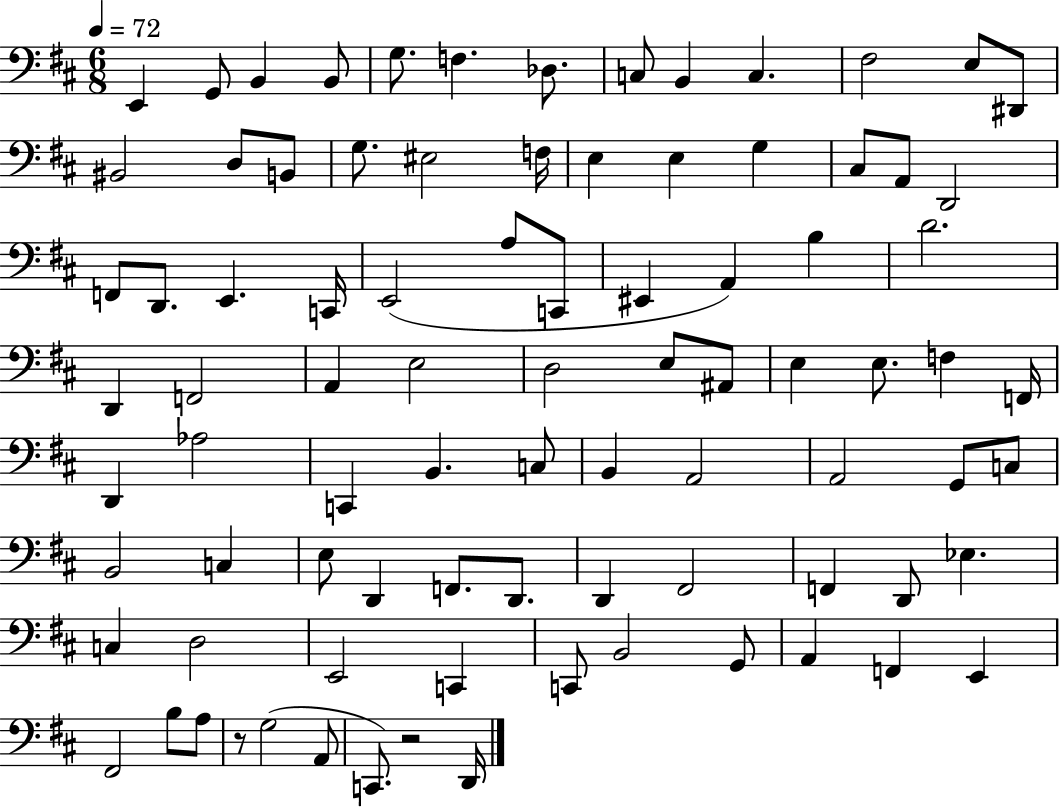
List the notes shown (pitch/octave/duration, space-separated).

E2/q G2/e B2/q B2/e G3/e. F3/q. Db3/e. C3/e B2/q C3/q. F#3/h E3/e D#2/e B#2/h D3/e B2/e G3/e. E#3/h F3/s E3/q E3/q G3/q C#3/e A2/e D2/h F2/e D2/e. E2/q. C2/s E2/h A3/e C2/e E#2/q A2/q B3/q D4/h. D2/q F2/h A2/q E3/h D3/h E3/e A#2/e E3/q E3/e. F3/q F2/s D2/q Ab3/h C2/q B2/q. C3/e B2/q A2/h A2/h G2/e C3/e B2/h C3/q E3/e D2/q F2/e. D2/e. D2/q F#2/h F2/q D2/e Eb3/q. C3/q D3/h E2/h C2/q C2/e B2/h G2/e A2/q F2/q E2/q F#2/h B3/e A3/e R/e G3/h A2/e C2/e. R/h D2/s